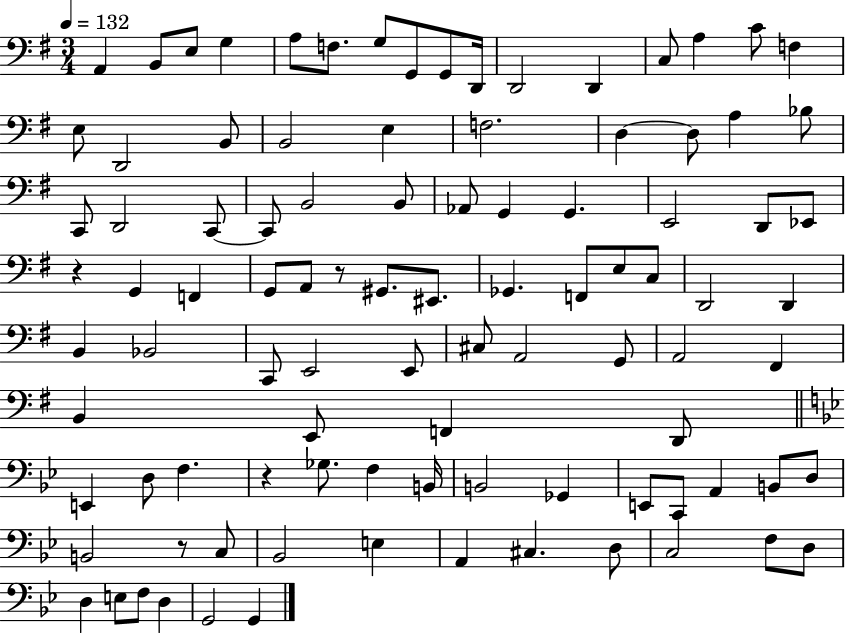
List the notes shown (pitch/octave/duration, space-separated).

A2/q B2/e E3/e G3/q A3/e F3/e. G3/e G2/e G2/e D2/s D2/h D2/q C3/e A3/q C4/e F3/q E3/e D2/h B2/e B2/h E3/q F3/h. D3/q D3/e A3/q Bb3/e C2/e D2/h C2/e C2/e B2/h B2/e Ab2/e G2/q G2/q. E2/h D2/e Eb2/e R/q G2/q F2/q G2/e A2/e R/e G#2/e. E#2/e. Gb2/q. F2/e E3/e C3/e D2/h D2/q B2/q Bb2/h C2/e E2/h E2/e C#3/e A2/h G2/e A2/h F#2/q B2/q E2/e F2/q D2/e E2/q D3/e F3/q. R/q Gb3/e. F3/q B2/s B2/h Gb2/q E2/e C2/e A2/q B2/e D3/e B2/h R/e C3/e Bb2/h E3/q A2/q C#3/q. D3/e C3/h F3/e D3/e D3/q E3/e F3/e D3/q G2/h G2/q